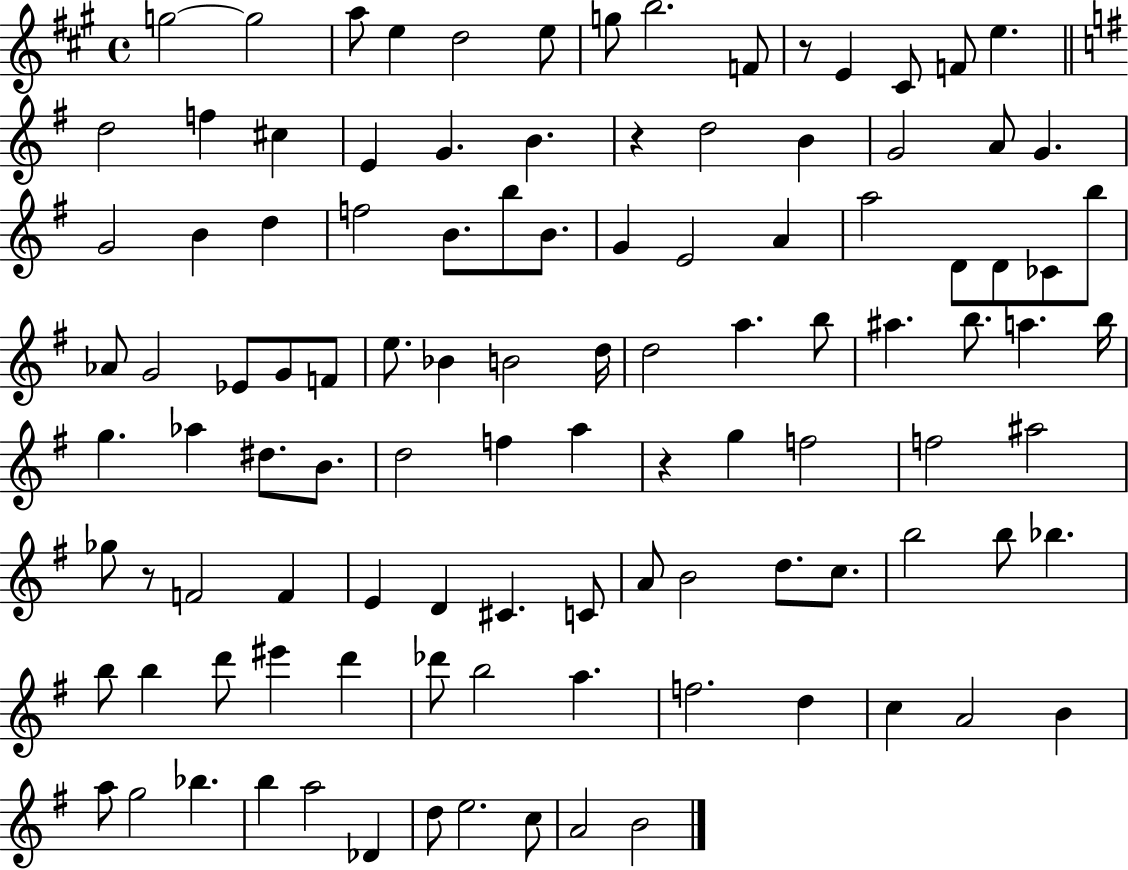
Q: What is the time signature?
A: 4/4